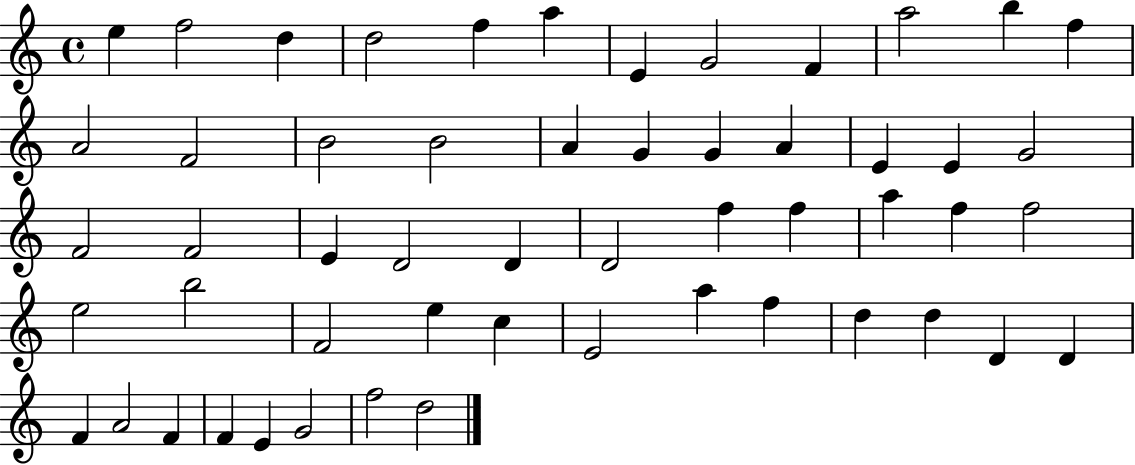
{
  \clef treble
  \time 4/4
  \defaultTimeSignature
  \key c \major
  e''4 f''2 d''4 | d''2 f''4 a''4 | e'4 g'2 f'4 | a''2 b''4 f''4 | \break a'2 f'2 | b'2 b'2 | a'4 g'4 g'4 a'4 | e'4 e'4 g'2 | \break f'2 f'2 | e'4 d'2 d'4 | d'2 f''4 f''4 | a''4 f''4 f''2 | \break e''2 b''2 | f'2 e''4 c''4 | e'2 a''4 f''4 | d''4 d''4 d'4 d'4 | \break f'4 a'2 f'4 | f'4 e'4 g'2 | f''2 d''2 | \bar "|."
}